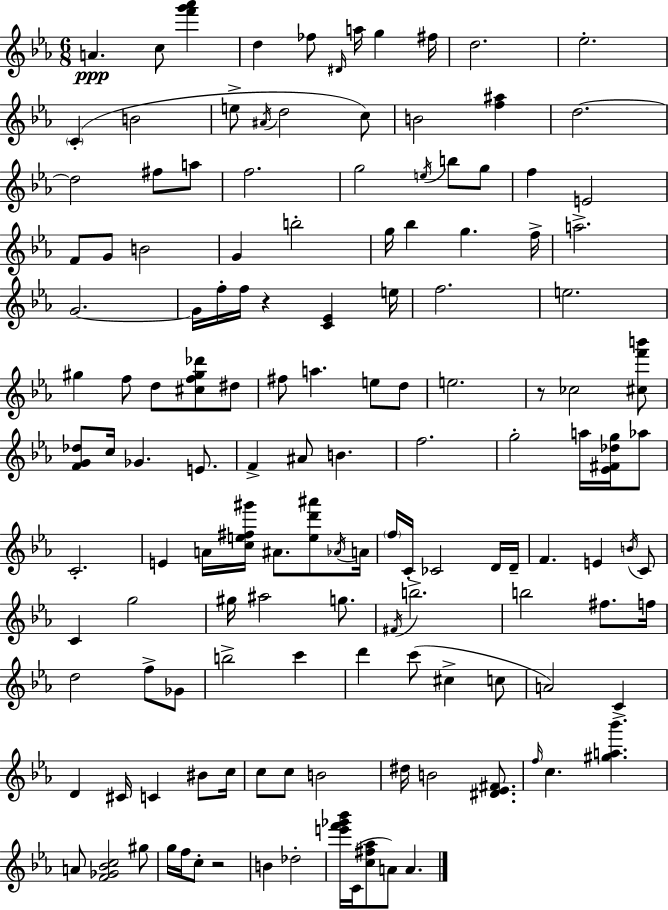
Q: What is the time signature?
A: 6/8